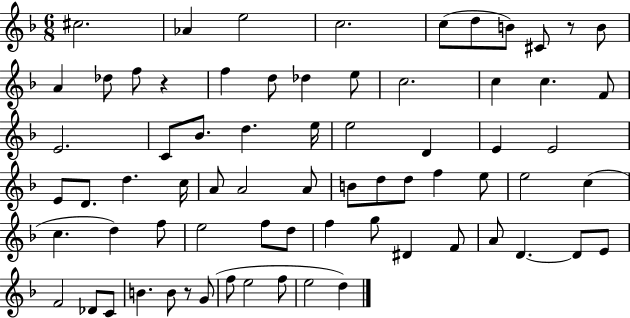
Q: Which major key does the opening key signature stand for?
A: F major